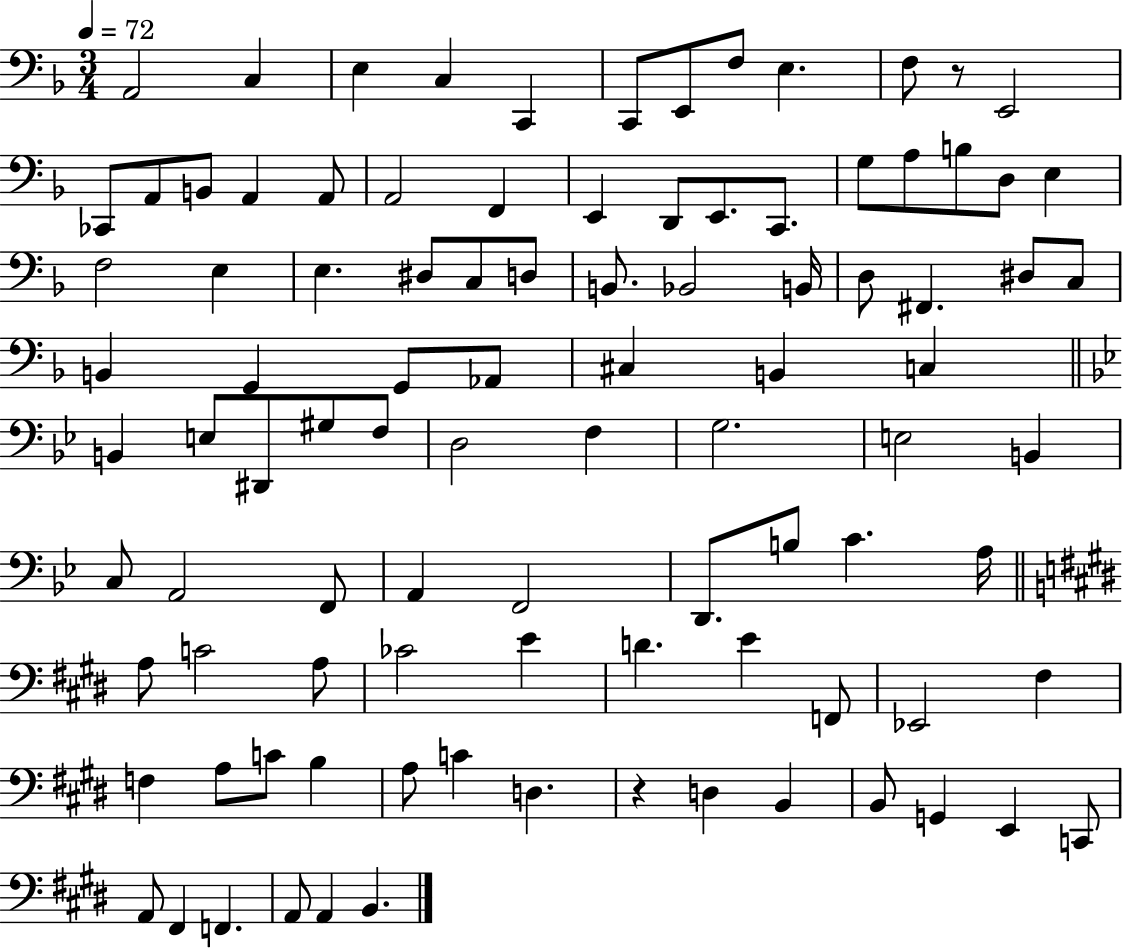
A2/h C3/q E3/q C3/q C2/q C2/e E2/e F3/e E3/q. F3/e R/e E2/h Cb2/e A2/e B2/e A2/q A2/e A2/h F2/q E2/q D2/e E2/e. C2/e. G3/e A3/e B3/e D3/e E3/q F3/h E3/q E3/q. D#3/e C3/e D3/e B2/e. Bb2/h B2/s D3/e F#2/q. D#3/e C3/e B2/q G2/q G2/e Ab2/e C#3/q B2/q C3/q B2/q E3/e D#2/e G#3/e F3/e D3/h F3/q G3/h. E3/h B2/q C3/e A2/h F2/e A2/q F2/h D2/e. B3/e C4/q. A3/s A3/e C4/h A3/e Cb4/h E4/q D4/q. E4/q F2/e Eb2/h F#3/q F3/q A3/e C4/e B3/q A3/e C4/q D3/q. R/q D3/q B2/q B2/e G2/q E2/q C2/e A2/e F#2/q F2/q. A2/e A2/q B2/q.